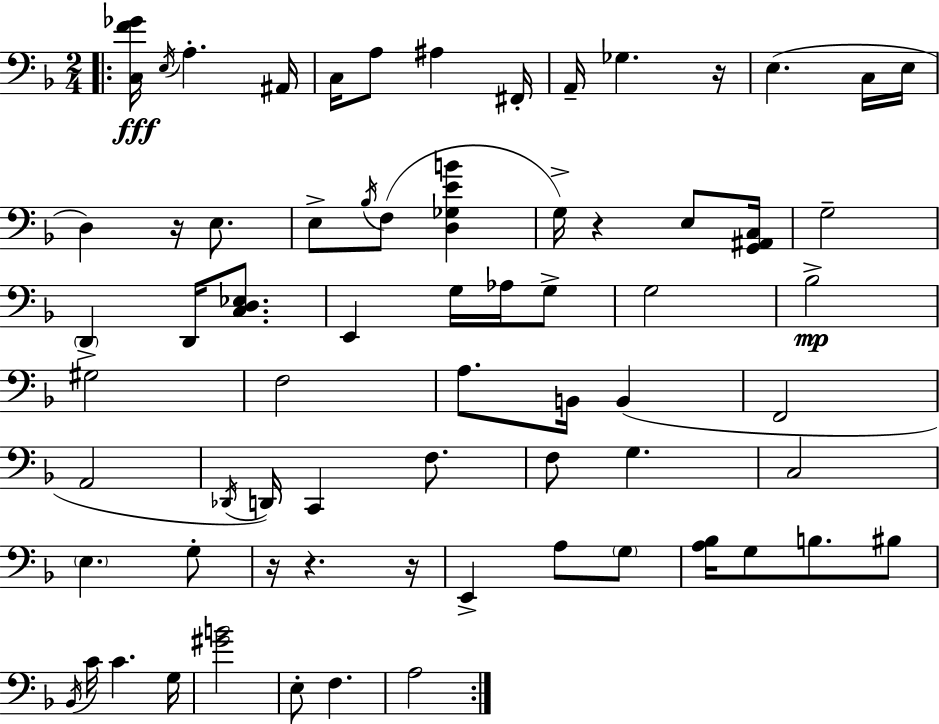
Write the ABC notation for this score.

X:1
T:
M:2/4
L:1/8
K:F clef=bass
|: !fff![C,F_G]/2 {/E,/2} .A,3 ^A,,/2 | C,/2 A, ^A,2 .^F,,/2 | !tenuto!A,,/2 _G,3 z/2 | (E,3 C,/2 E,/2 |
D,2) z/2 E,3/2 | !accent!E, {/B,/2} (F, [D,_G,E=B]2 | !accent!G,/2) z2 E, [G,,^A,,C,]/2 | !tenuto!G,4 |
!accent!D,,2 D,,/2 [C,D,_E,]3/2 | E,,2 G,/2 _A,/2 !accent!G, | G,4 | !mp!!accent!B,4 |
^G,4 | F,4 | A,3/2 =B,,/2 (=B,,2 | F,,4 |
A,,4 | {/_D,,/2} =D,,/2) C,,2 F,3/2 | F, G,3 | C,4 |
E,3 .G, | z/2 z3 z/2 | !accent!E,,2 A, G, | [A,B,]/2 G, =B,3/2 ^B, |
{/B,,/2} C/2 C3 G,/2 | [^G=B]4 | .E, F,3 | A,4 :|